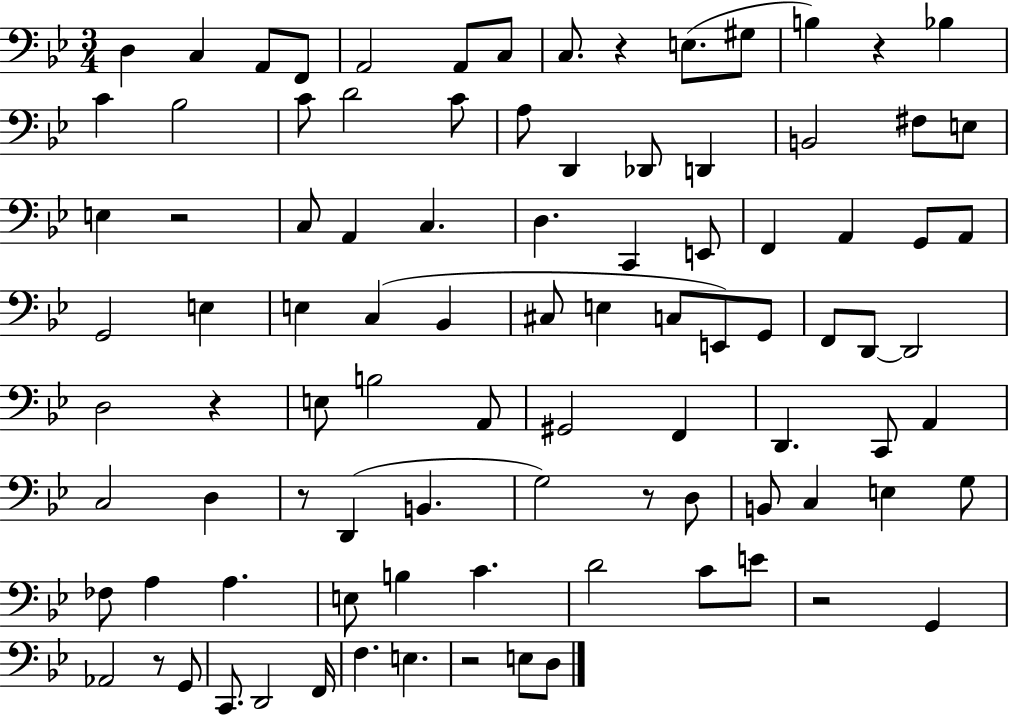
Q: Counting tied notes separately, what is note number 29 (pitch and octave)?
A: D3